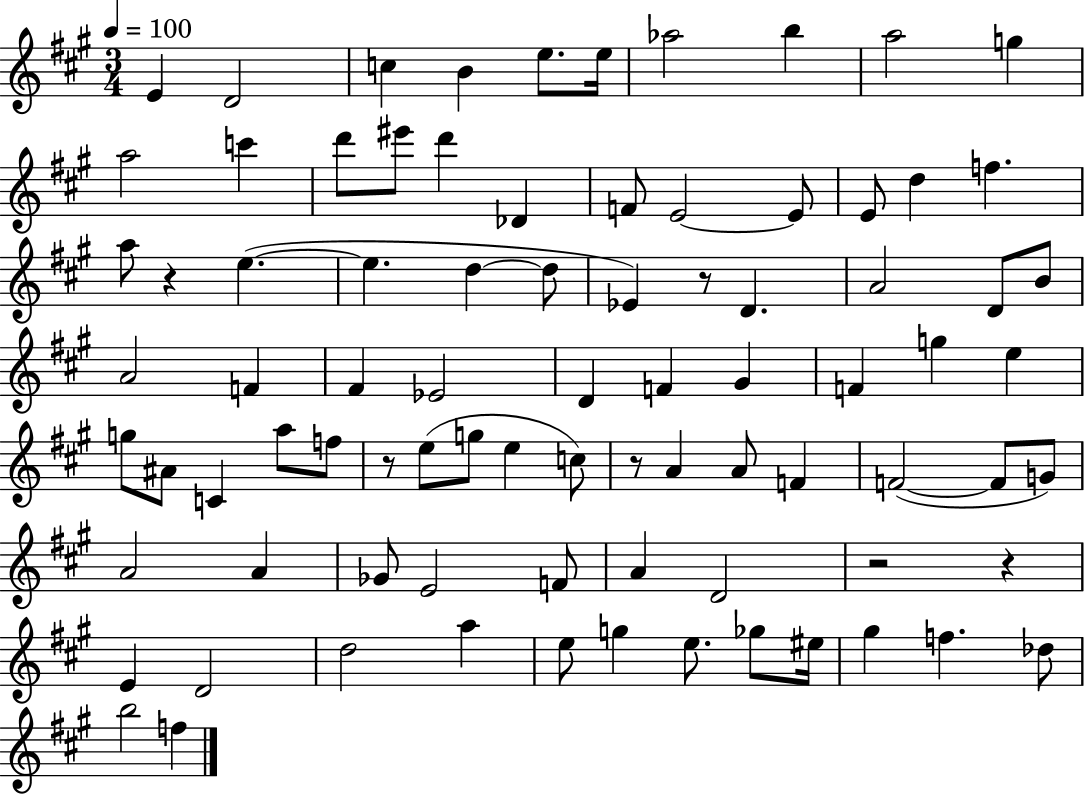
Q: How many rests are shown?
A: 6